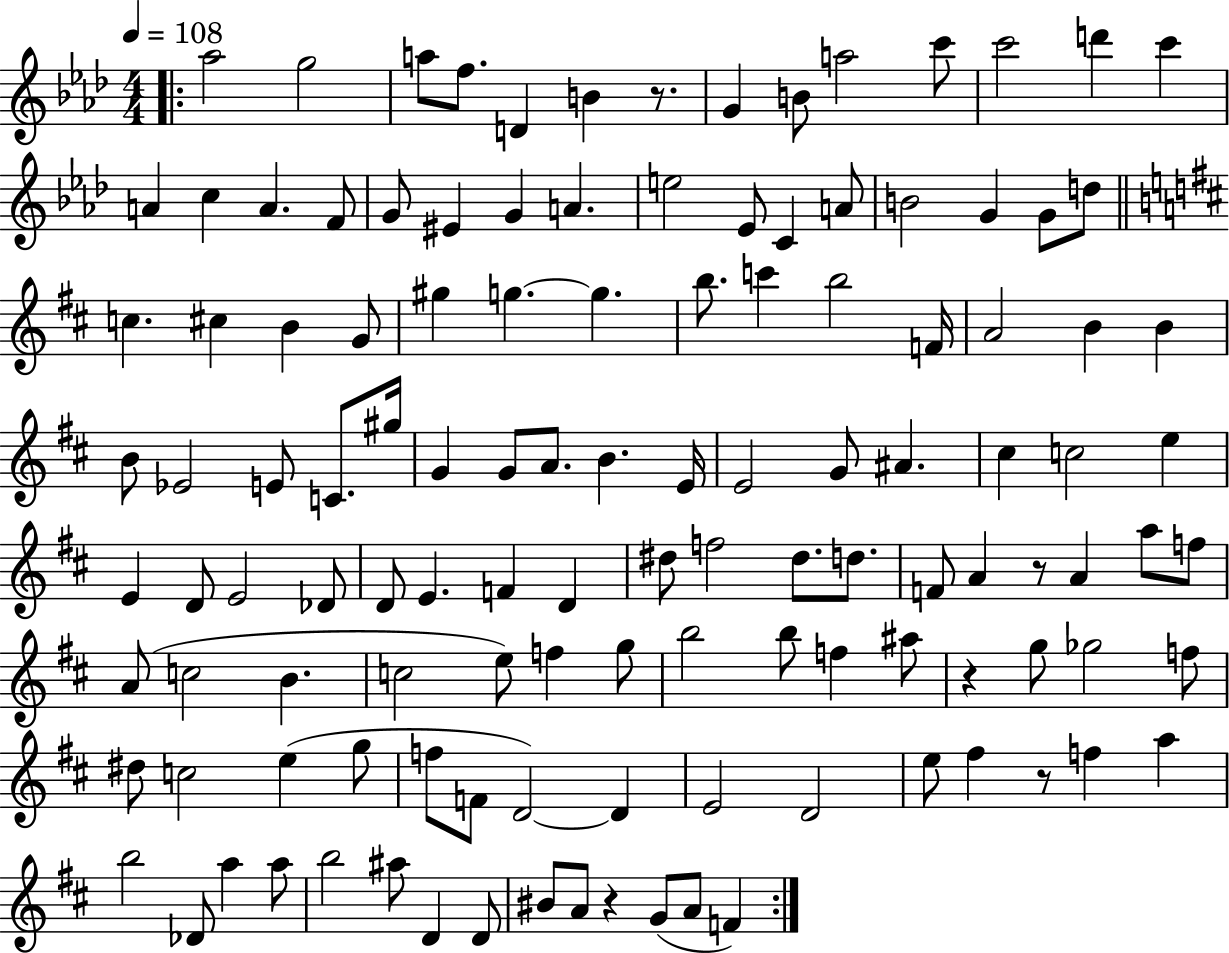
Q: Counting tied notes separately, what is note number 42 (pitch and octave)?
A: B4